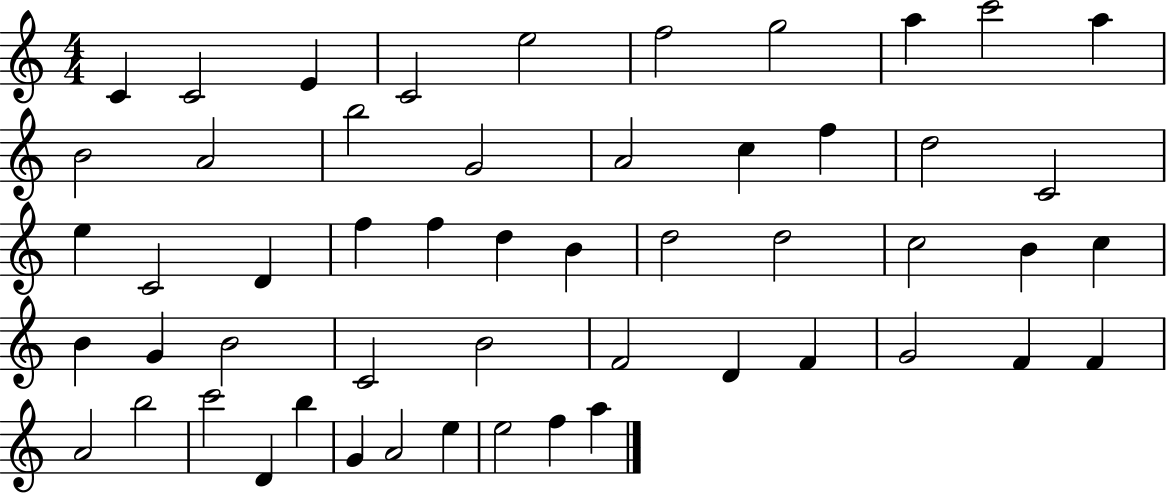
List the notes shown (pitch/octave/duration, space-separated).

C4/q C4/h E4/q C4/h E5/h F5/h G5/h A5/q C6/h A5/q B4/h A4/h B5/h G4/h A4/h C5/q F5/q D5/h C4/h E5/q C4/h D4/q F5/q F5/q D5/q B4/q D5/h D5/h C5/h B4/q C5/q B4/q G4/q B4/h C4/h B4/h F4/h D4/q F4/q G4/h F4/q F4/q A4/h B5/h C6/h D4/q B5/q G4/q A4/h E5/q E5/h F5/q A5/q